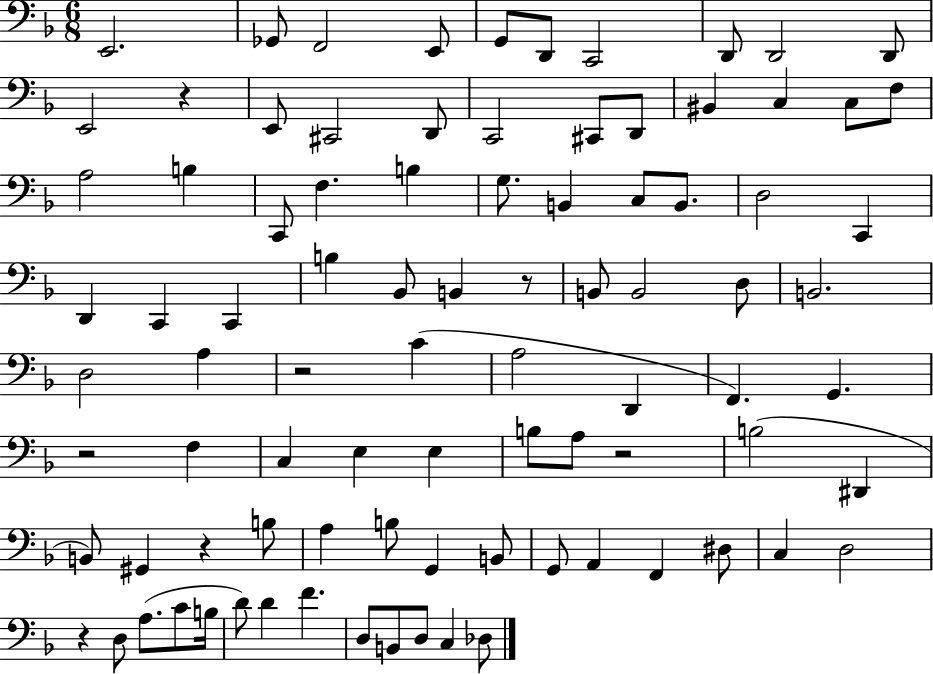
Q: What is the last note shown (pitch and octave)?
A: Db3